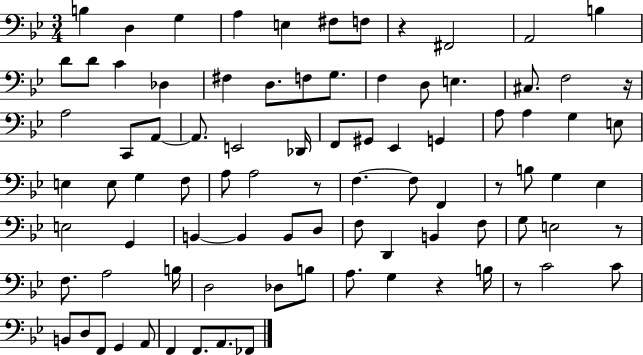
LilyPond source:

{
  \clef bass
  \numericTimeSignature
  \time 3/4
  \key bes \major
  b4 d4 g4 | a4 e4 fis8 f8 | r4 fis,2 | a,2 b4 | \break d'8 d'8 c'4 des4 | fis4 d8. f8 g8. | f4 d8 e4. | cis8. f2 r16 | \break a2 c,8 a,8~ | a,8. e,2 des,16 | f,8 gis,8 ees,4 g,4 | a8 a4 g4 e8 | \break e4 e8 g4 f8 | a8 a2 r8 | f4.~ f8 f,4 | r8 b8 g4 ees4 | \break e2 g,4 | b,4~ b,4 b,8 d8 | f8 d,4 b,4 f8 | g8 e2 r8 | \break f8. a2 b16 | d2 des8 b8 | a8. g4 r4 b16 | r8 c'2 c'8 | \break b,8 d8 f,8 g,4 a,8 | f,4 f,8. a,8. fes,8 | \bar "|."
}